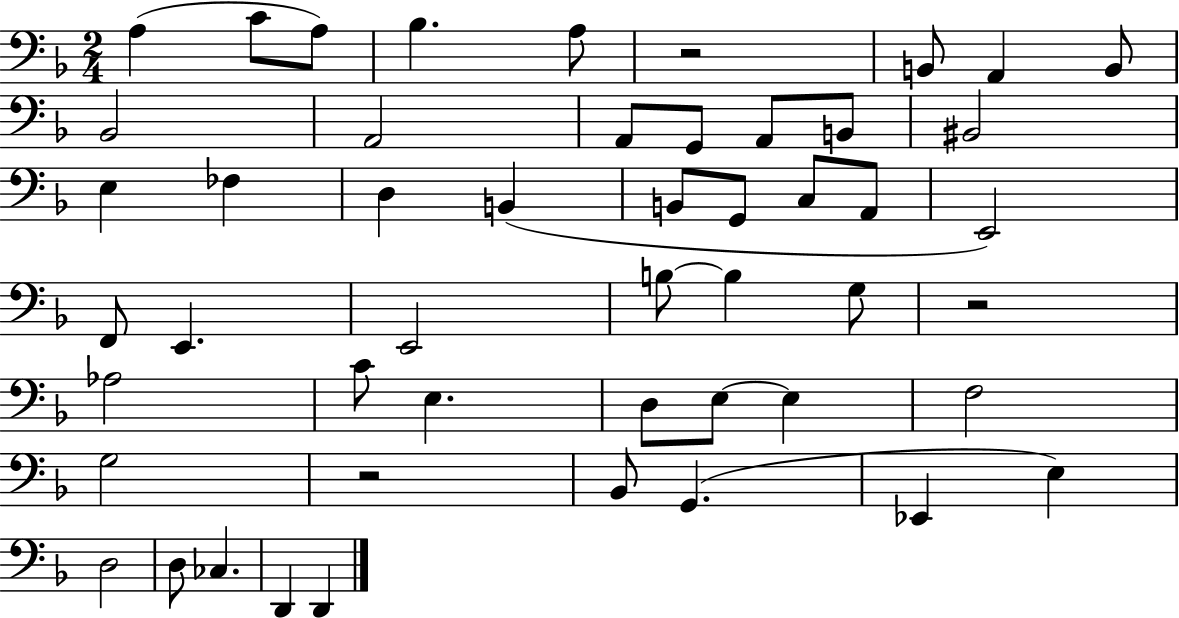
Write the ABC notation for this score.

X:1
T:
M:2/4
L:1/8
K:F clef=bass
(A,2 C A,) | B,3 A, | z4 | =B,, A,,2 =B,, |
B,,4 | A,,4 | A,, G,, A,, =B,, | ^B,,4 |
E,2 _F,2 | D,2 (=B,,2 | =B,, G,, C, A,, | E,,4) |
F,, E,,3 | E,,4 | =B,- =B,2 G, | z4 |
_A,4 | C E,3 | D, E,- E,2 | F,4 |
G,4 | z4 | B,, (G,,3 | _E,,2 =E,2) |
D,4 | D, _C,3 | D,,2 D,,2 |]